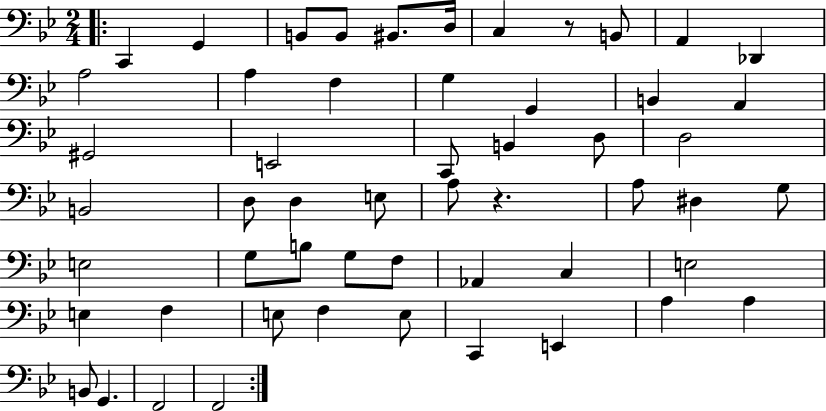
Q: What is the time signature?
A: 2/4